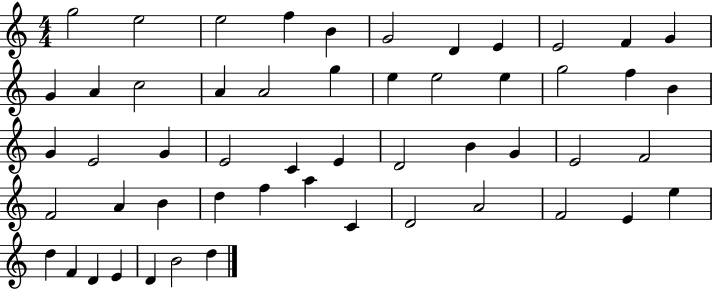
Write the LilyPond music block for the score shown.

{
  \clef treble
  \numericTimeSignature
  \time 4/4
  \key c \major
  g''2 e''2 | e''2 f''4 b'4 | g'2 d'4 e'4 | e'2 f'4 g'4 | \break g'4 a'4 c''2 | a'4 a'2 g''4 | e''4 e''2 e''4 | g''2 f''4 b'4 | \break g'4 e'2 g'4 | e'2 c'4 e'4 | d'2 b'4 g'4 | e'2 f'2 | \break f'2 a'4 b'4 | d''4 f''4 a''4 c'4 | d'2 a'2 | f'2 e'4 e''4 | \break d''4 f'4 d'4 e'4 | d'4 b'2 d''4 | \bar "|."
}